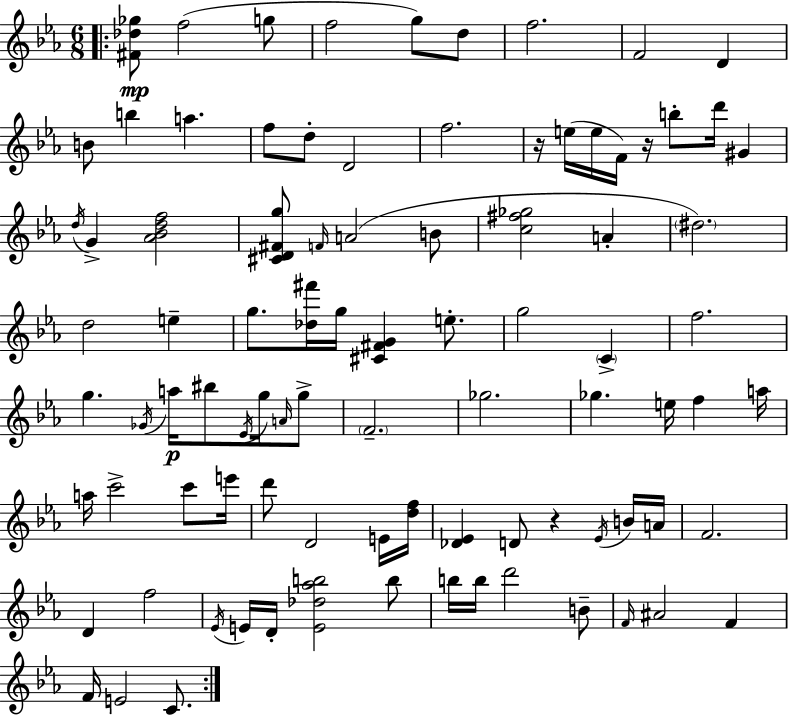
{
  \clef treble
  \numericTimeSignature
  \time 6/8
  \key c \minor
  \repeat volta 2 { \bar ".|:" <fis' des'' ges''>8\mp f''2( g''8 | f''2 g''8) d''8 | f''2. | f'2 d'4 | \break b'8 b''4 a''4. | f''8 d''8-. d'2 | f''2. | r16 e''16( e''16 f'16) r16 b''8-. d'''16 gis'4 | \break \acciaccatura { d''16 } g'4-> <aes' bes' d'' f''>2 | <cis' d' fis' g''>8 \grace { f'16 } a'2( b'8 | <c'' fis'' ges''>2 a'4-. | \parenthesize dis''2.) | \break d''2 e''4-- | g''8. <des'' fis'''>16 g''16 <cis' fis' g'>4 e''8.-. | g''2 \parenthesize c'4-> | f''2. | \break g''4. \acciaccatura { ges'16 }\p a''16 bis''8 \acciaccatura { ees'16 } g''16 \grace { a'16 } g''8-> | \parenthesize f'2.-- | ges''2. | ges''4. e''16 f''4 a''16 | \break a''16 c'''2-> c'''8 e'''16 | d'''8 d'2 e'16 <d'' f''>16 | <des' ees'>4 d'8 r4 \acciaccatura { ees'16 } b'16 a'16 | f'2. | \break d'4 f''2 | \acciaccatura { ees'16 } e'16 d'16-. <e' des'' aes'' b''>2 b''8 | b''16 b''16 d'''2 b'8-- | \grace { f'16 } ais'2 f'4 | \break f'16 e'2 c'8. | }
}